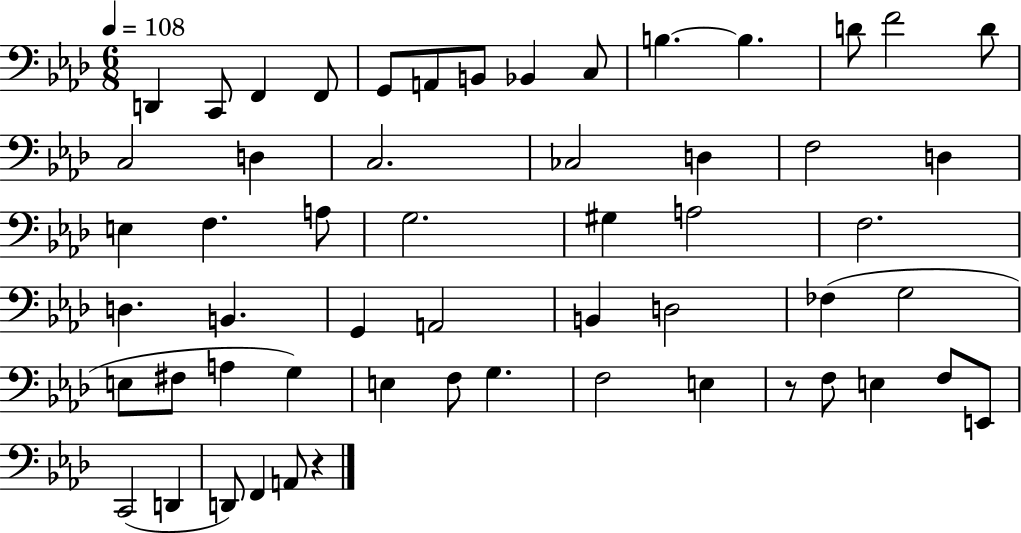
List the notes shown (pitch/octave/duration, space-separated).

D2/q C2/e F2/q F2/e G2/e A2/e B2/e Bb2/q C3/e B3/q. B3/q. D4/e F4/h D4/e C3/h D3/q C3/h. Cb3/h D3/q F3/h D3/q E3/q F3/q. A3/e G3/h. G#3/q A3/h F3/h. D3/q. B2/q. G2/q A2/h B2/q D3/h Fb3/q G3/h E3/e F#3/e A3/q G3/q E3/q F3/e G3/q. F3/h E3/q R/e F3/e E3/q F3/e E2/e C2/h D2/q D2/e F2/q A2/e R/q